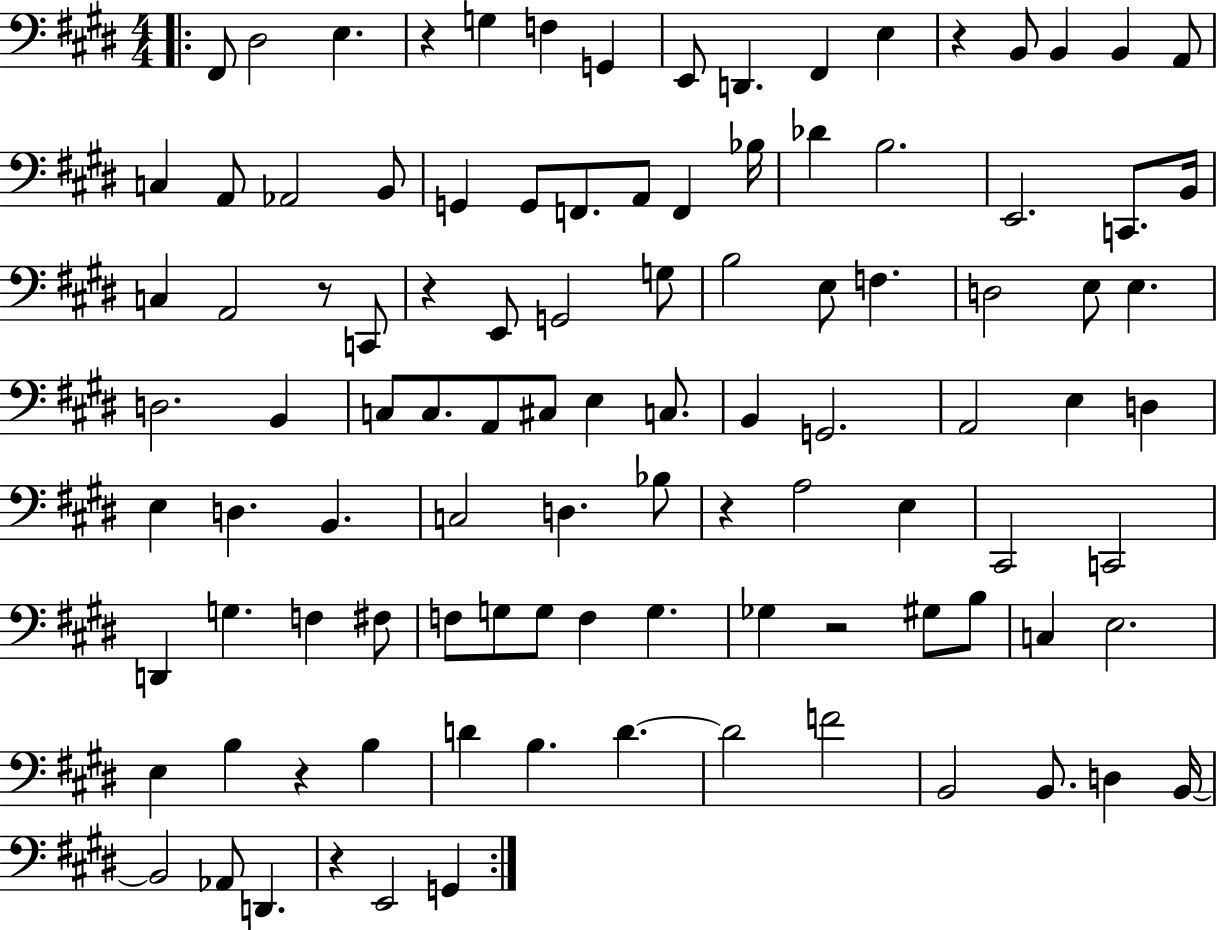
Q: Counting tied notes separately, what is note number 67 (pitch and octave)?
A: F3